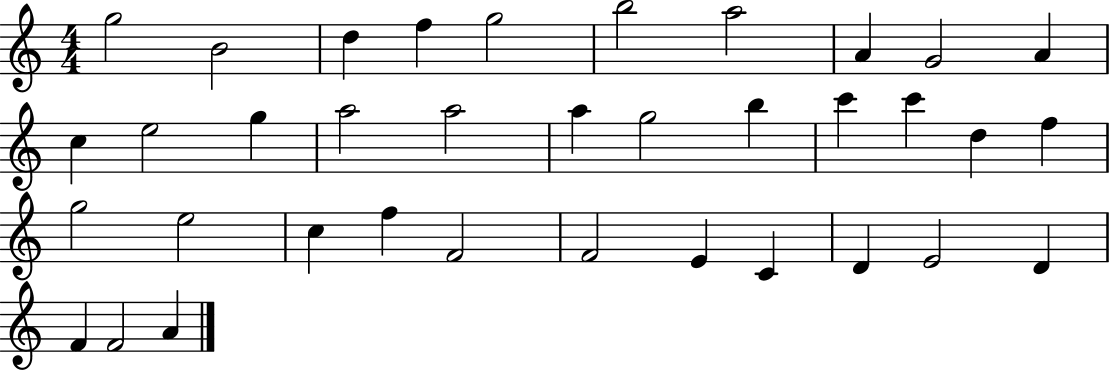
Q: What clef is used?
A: treble